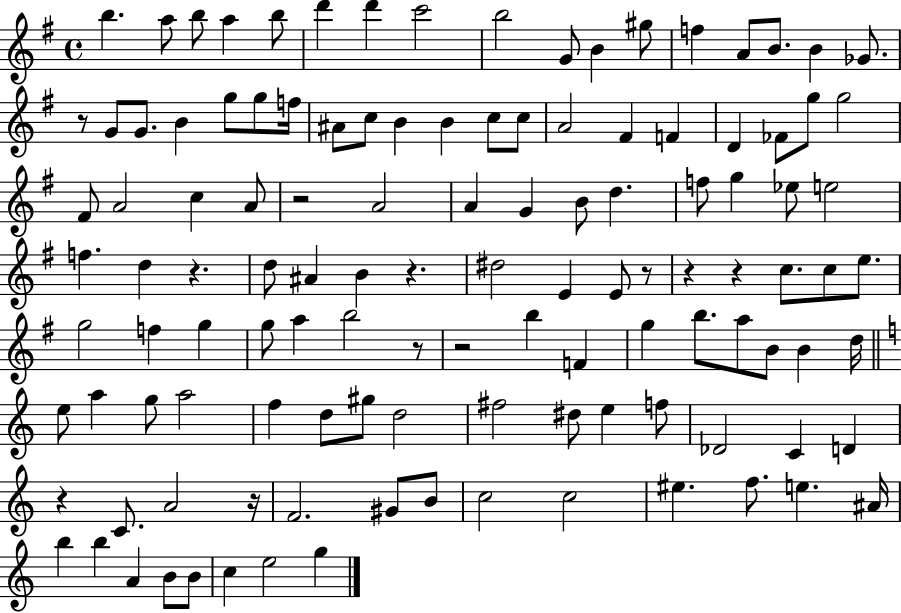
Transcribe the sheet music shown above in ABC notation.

X:1
T:
M:C
L:1/8
K:G
b3 a b a2 b | d'2 d'2 c'4 | b4 G B2 ^g | =f2 A B3/2 B2 _G3/2 |
z G G3/2 B2 g g =f/2 | ^A c B2 B2 c c | A4 F2 =F2 | D2 _F g g4 |
F A4 c2 A | z4 A4 | A2 G2 B d3 | =f g2 _e =e4 |
=f3 d2 z3 | d ^A2 B2 z3 | ^d4 E2 E z | z2 z2 c3/2 c e3/2 |
g4 =f2 g2 | g a2 b4 z | z4 b2 =F2 | g2 b3/2 a B B2 d/2 ||
K:C
e a2 g a4 | f2 d ^g d4 | ^f4 ^d e2 =f | _D4 C2 =D2 |
z2 C3/2 A4 z/2 | F6 ^G B | c4 c4 | ^e3 f3/2 =e3 ^A/2 |
b2 b2 A2 B B | c2 e4 g2 |]